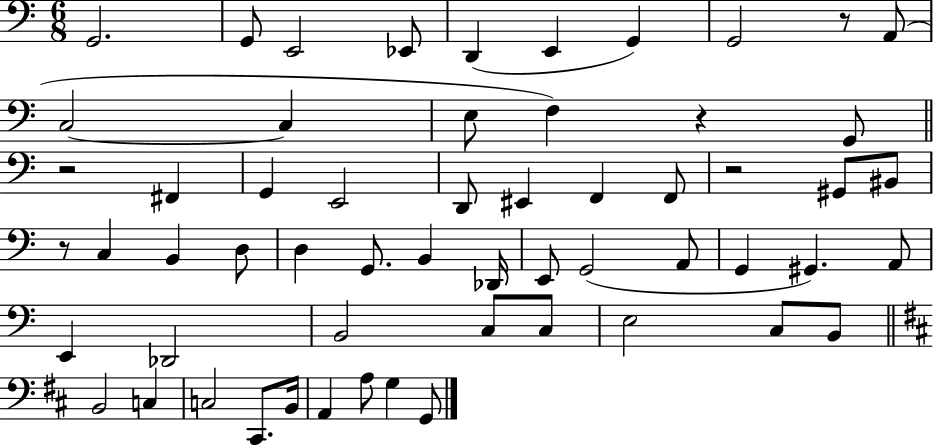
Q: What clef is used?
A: bass